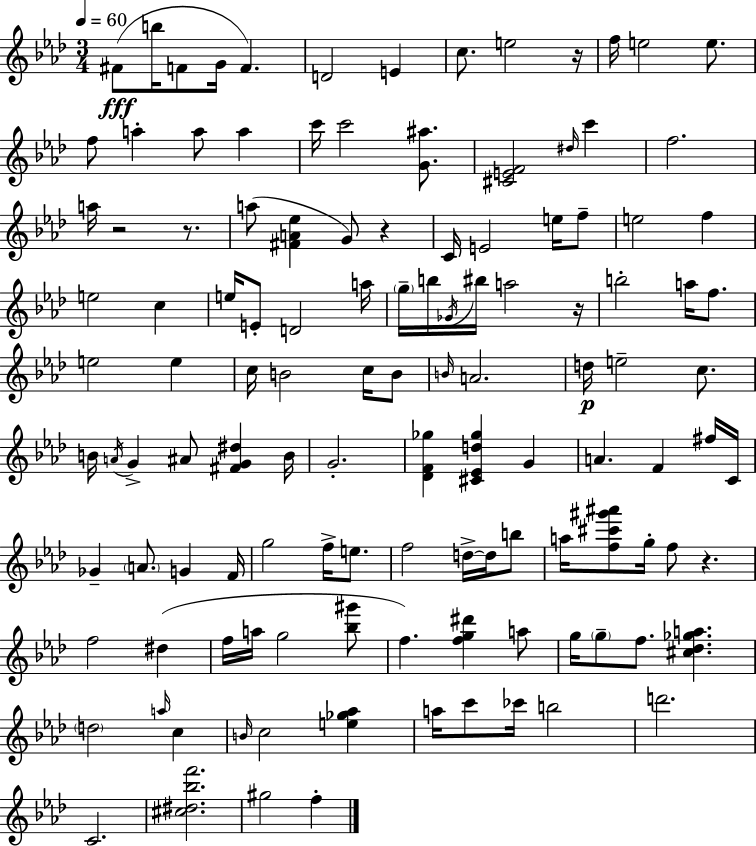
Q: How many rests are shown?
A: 6